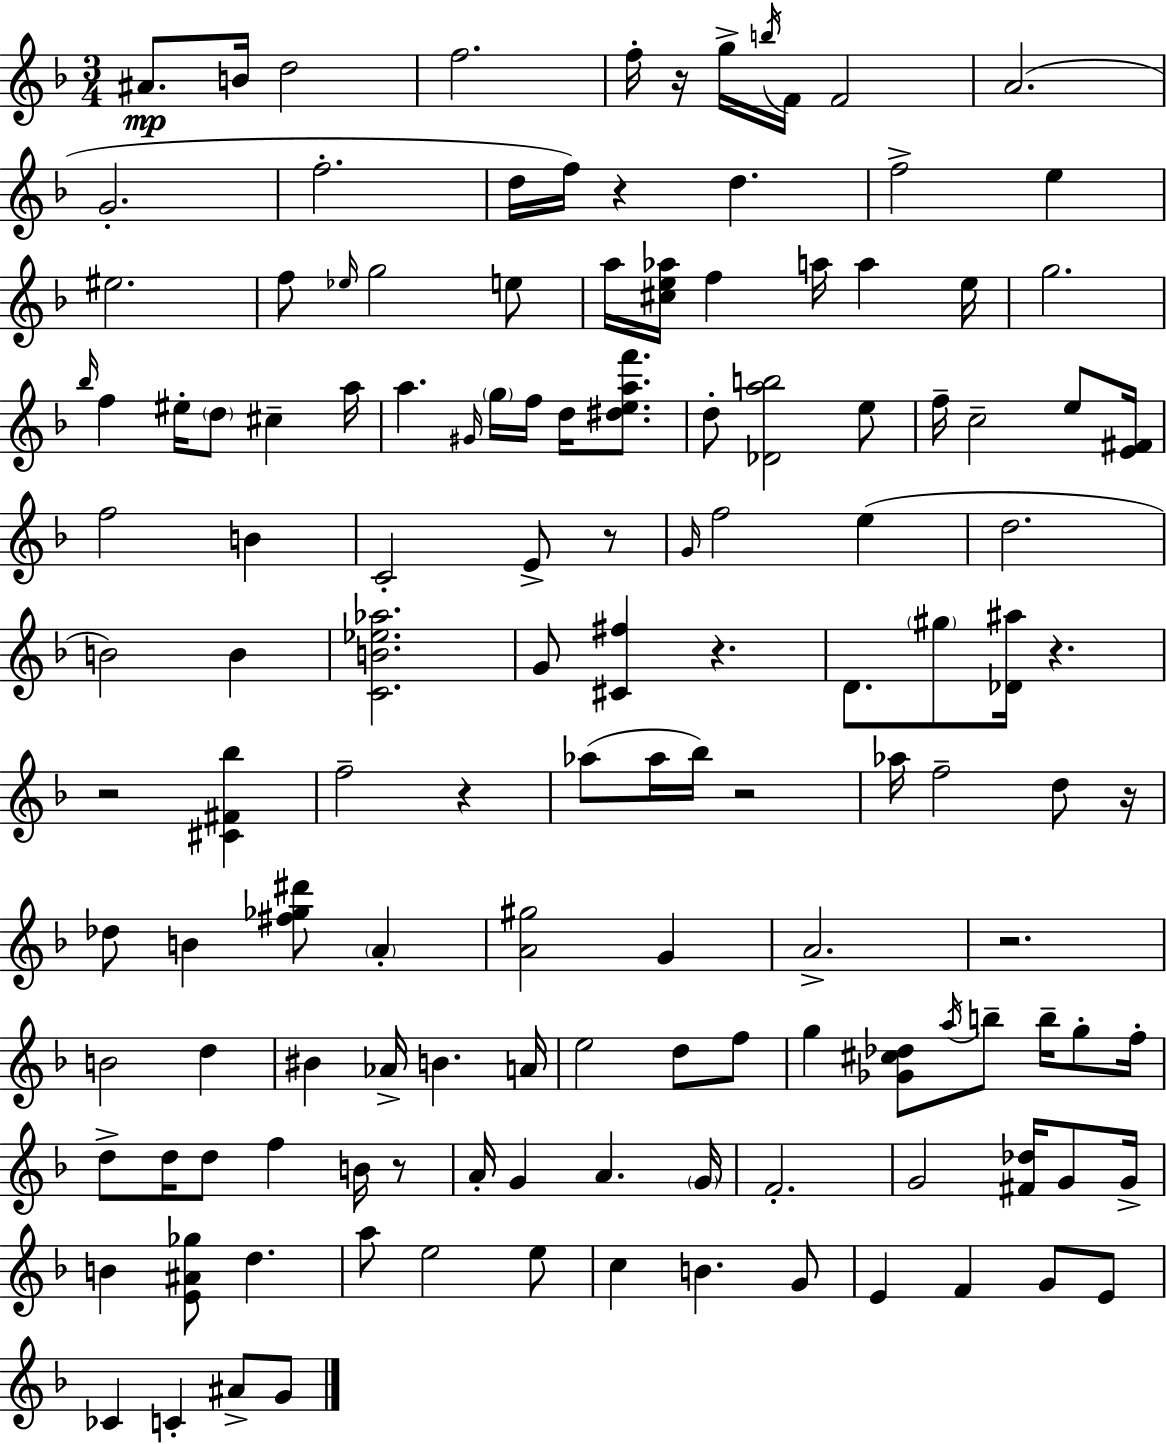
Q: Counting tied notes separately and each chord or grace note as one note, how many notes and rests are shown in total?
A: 137